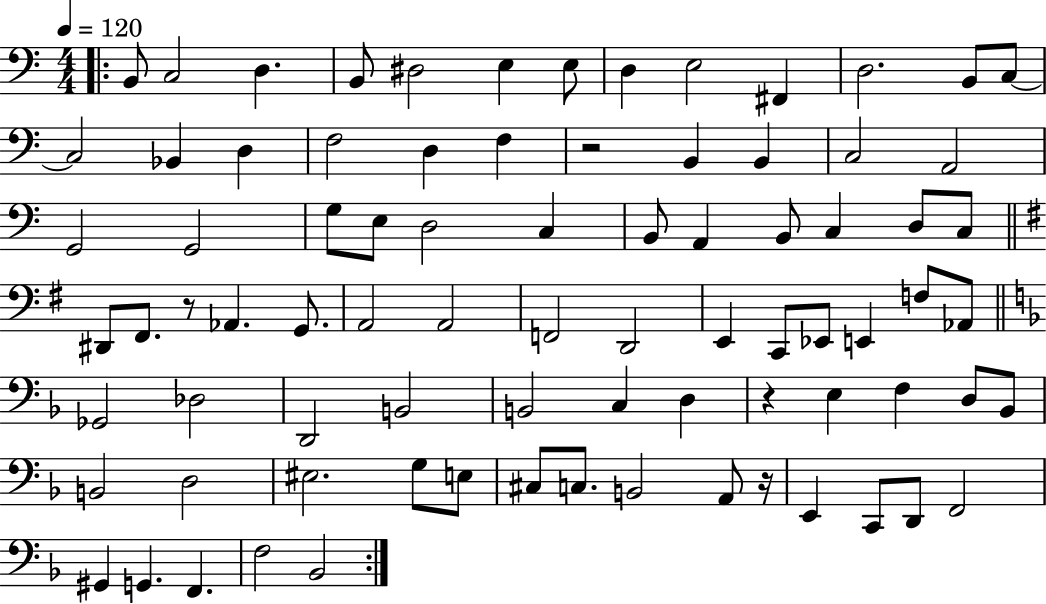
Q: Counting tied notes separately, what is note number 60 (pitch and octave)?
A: Bb2